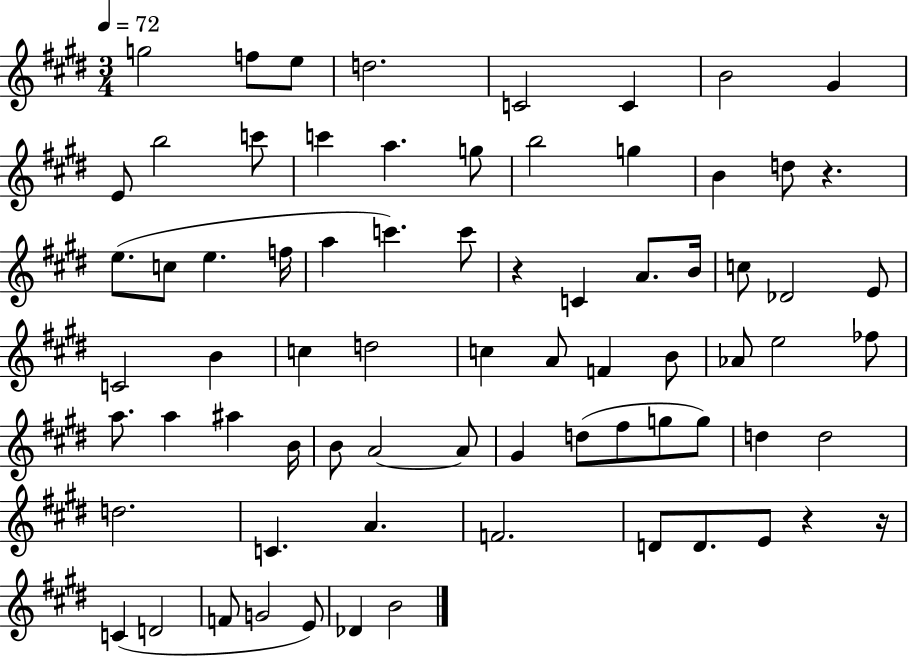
X:1
T:
M:3/4
L:1/8
Q:1/4=72
K:E
=g4 =f e | =d6 | =C4 =C2 | B4 G2 |
E b4 =c' | =c'2 a3 =g | b4 =g2 | B2 =d z3 |
(e3/2 =c e3 =f/2 | a2 =c'3) =c' | z2 =C2 A3/2 B/2 | =c _D4 E |
=C4 B2 | =c2 =d4 | =c2 A =F2 B | _A e4 _f |
a3/2 a2 ^a2 B/2 | B A4- A | G2 (=d f =g =g) | =d2 =d4 |
=d6 | =C3 A3 | =F6 | =D =D3/2 E z2 z/2 |
(=C2 =D4 | =F =G4 E) | _D2 B4 |]